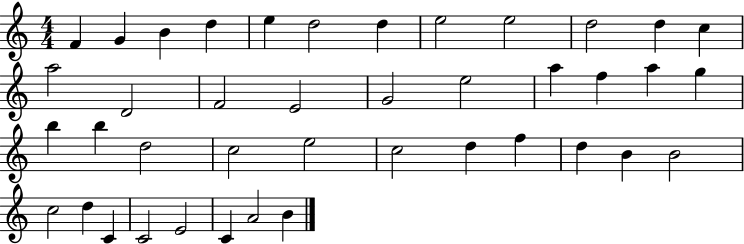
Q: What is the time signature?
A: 4/4